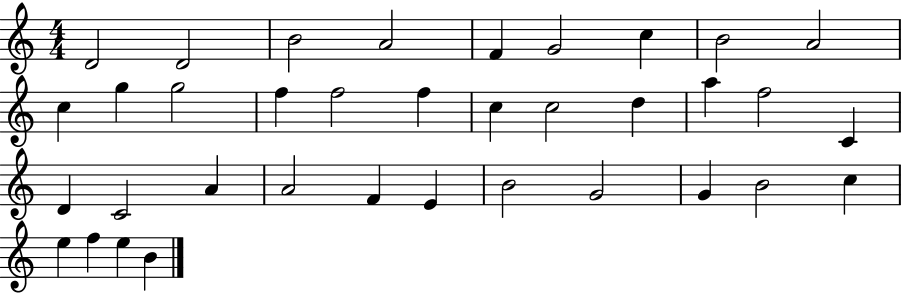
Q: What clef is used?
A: treble